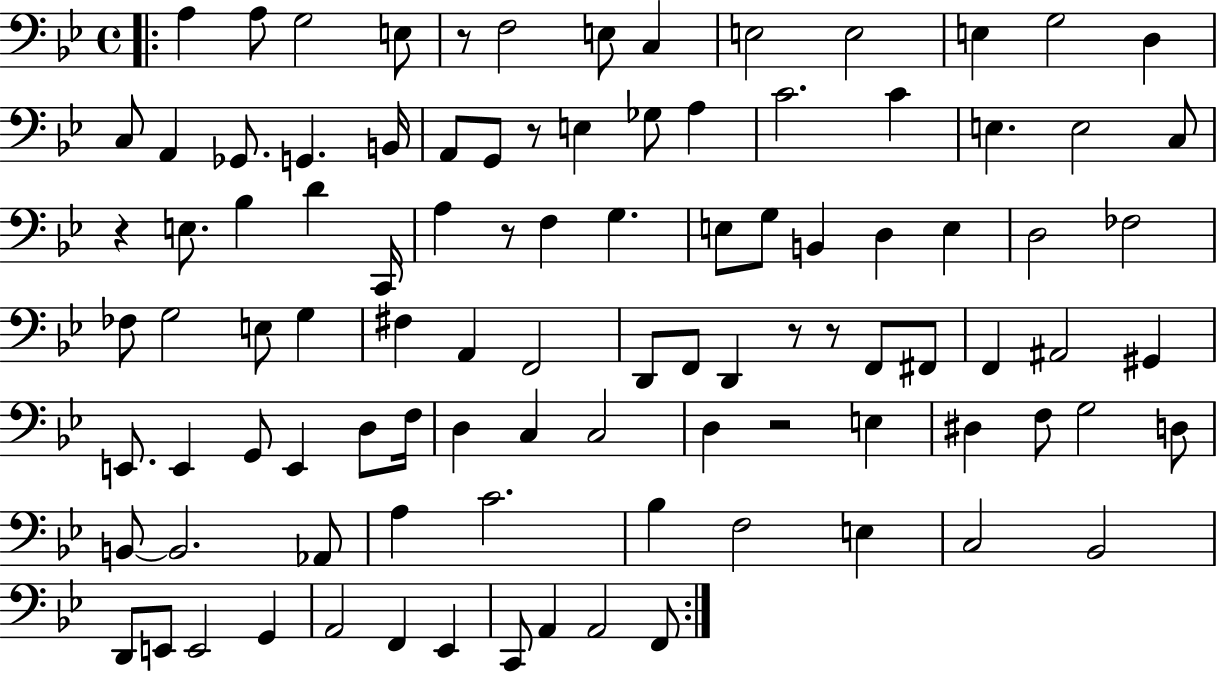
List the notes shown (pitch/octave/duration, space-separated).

A3/q A3/e G3/h E3/e R/e F3/h E3/e C3/q E3/h E3/h E3/q G3/h D3/q C3/e A2/q Gb2/e. G2/q. B2/s A2/e G2/e R/e E3/q Gb3/e A3/q C4/h. C4/q E3/q. E3/h C3/e R/q E3/e. Bb3/q D4/q C2/s A3/q R/e F3/q G3/q. E3/e G3/e B2/q D3/q E3/q D3/h Fb3/h Fb3/e G3/h E3/e G3/q F#3/q A2/q F2/h D2/e F2/e D2/q R/e R/e F2/e F#2/e F2/q A#2/h G#2/q E2/e. E2/q G2/e E2/q D3/e F3/s D3/q C3/q C3/h D3/q R/h E3/q D#3/q F3/e G3/h D3/e B2/e B2/h. Ab2/e A3/q C4/h. Bb3/q F3/h E3/q C3/h Bb2/h D2/e E2/e E2/h G2/q A2/h F2/q Eb2/q C2/e A2/q A2/h F2/e